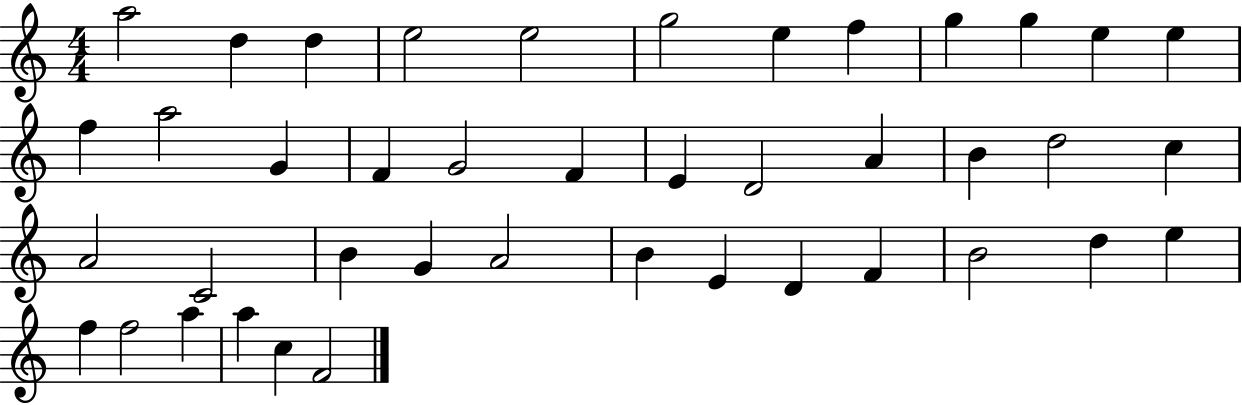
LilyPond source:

{
  \clef treble
  \numericTimeSignature
  \time 4/4
  \key c \major
  a''2 d''4 d''4 | e''2 e''2 | g''2 e''4 f''4 | g''4 g''4 e''4 e''4 | \break f''4 a''2 g'4 | f'4 g'2 f'4 | e'4 d'2 a'4 | b'4 d''2 c''4 | \break a'2 c'2 | b'4 g'4 a'2 | b'4 e'4 d'4 f'4 | b'2 d''4 e''4 | \break f''4 f''2 a''4 | a''4 c''4 f'2 | \bar "|."
}